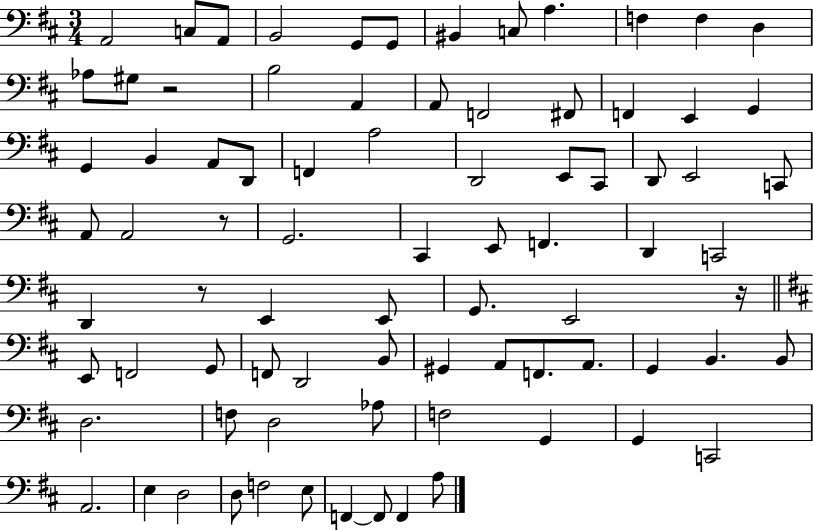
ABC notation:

X:1
T:
M:3/4
L:1/8
K:D clef=bass
A,,4 =C, A,, | B,,4 G,, G,, | ^B,,2 =C, A,3 | =F,2 =F,2 D,2 |
_A, ^G, z4 | B,4 A,,2 | A,, =F,,4 ^F,, | =F,,2 E,,2 G,,2 |
G,,2 B,,2 A,, D,, | =F,,2 A,4 | D,,4 E,, C,, | D,, E,,4 =C,, |
A,, A,,4 z | G,,6 | C,,2 E,, =F,,3 | D,,2 =C,,4 |
D,,2 z E,,2 E,, | G,,3/2 E,,4 z/2 ||
K:Bm clef=bass
E,, =F,,4 G,, | =F,, D,,4 B,, | ^G,,2 A,, =F,,3/2 A,,3/2 | G,,2 B,,3 B,, |
D,6 | =F, D,4 _A, | =F,4 G,,2 | G,,2 =C,,4 |
A,,6 | E,2 D,4 | D, =F,4 E, | =F,,2- =F,, =F,,2 A, |]